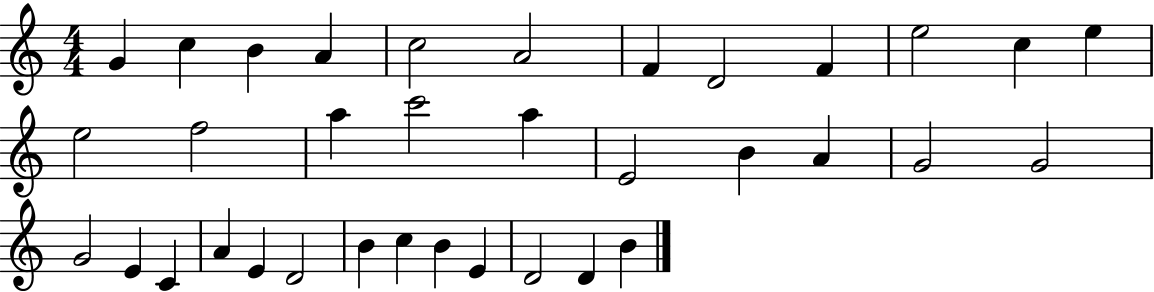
X:1
T:
M:4/4
L:1/8
K:C
G2 c2 B2 A2 | c4 A4 | F2 D4 F2 | e4 c2 e2 |
e4 f4 | a2 c'4 a2 | E4 B2 A2 | G4 G4 |
G4 E2 C2 | A2 E2 D4 | B2 c2 B2 E2 | D4 D2 B2 |]